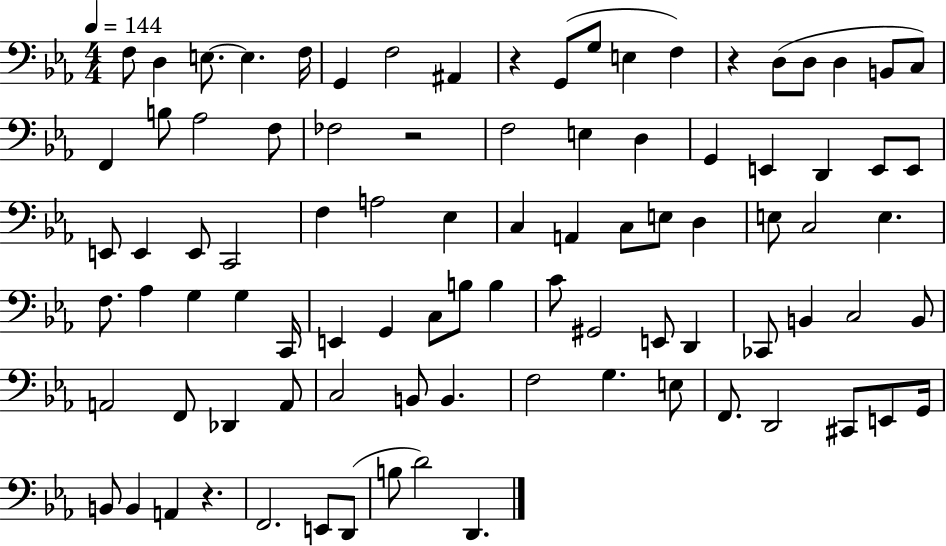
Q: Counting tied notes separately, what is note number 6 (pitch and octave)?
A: G2